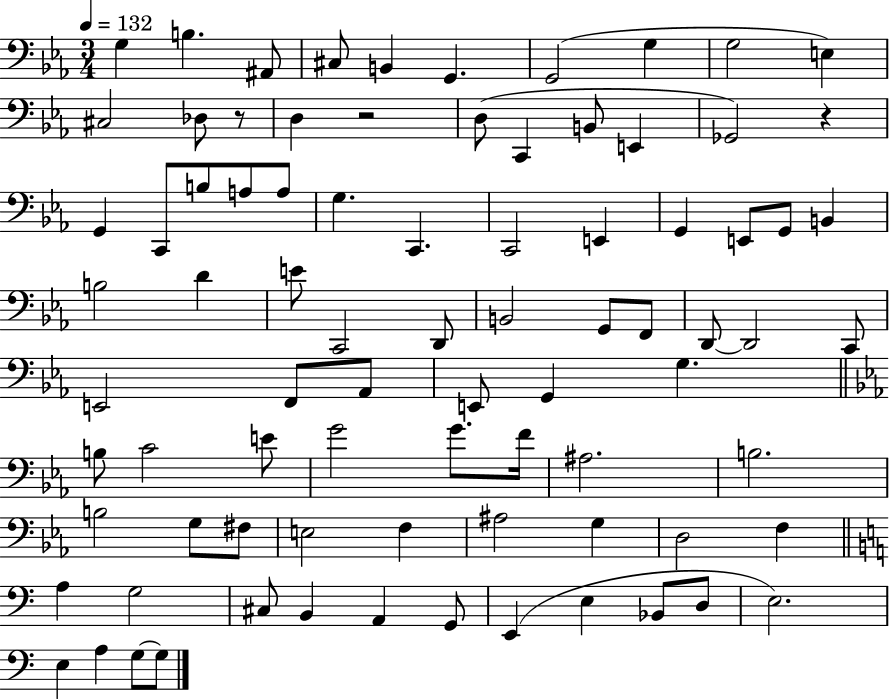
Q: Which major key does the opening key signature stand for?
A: Eb major